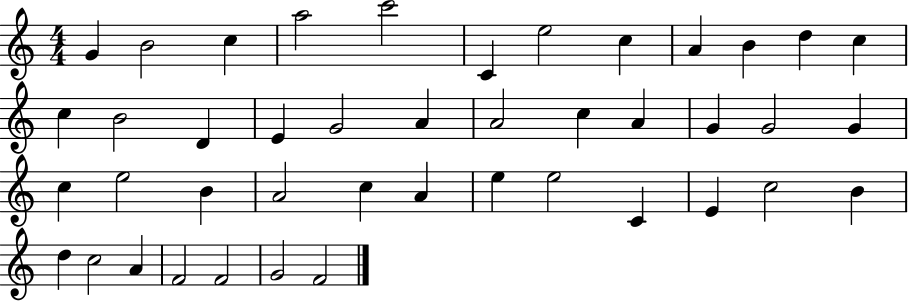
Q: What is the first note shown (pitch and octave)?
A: G4